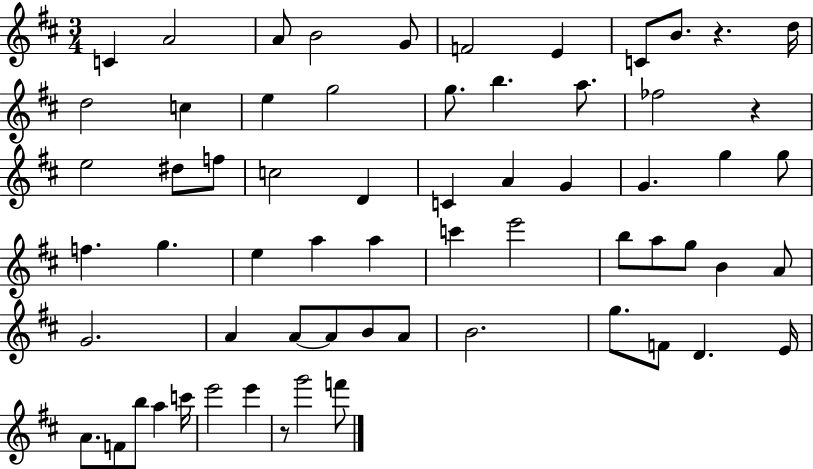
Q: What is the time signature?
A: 3/4